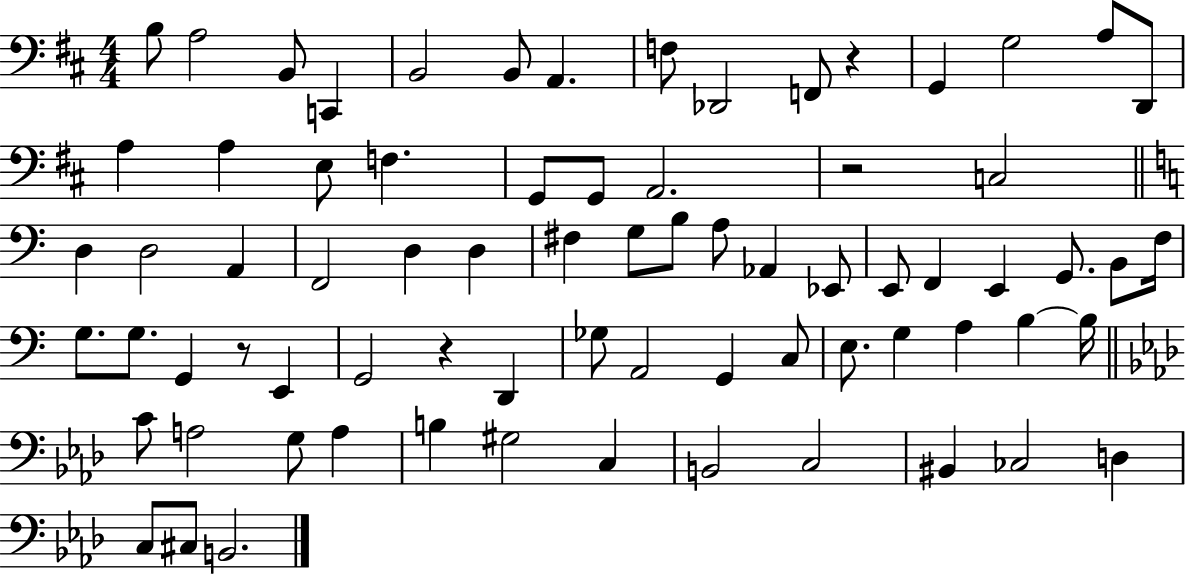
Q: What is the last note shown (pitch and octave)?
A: B2